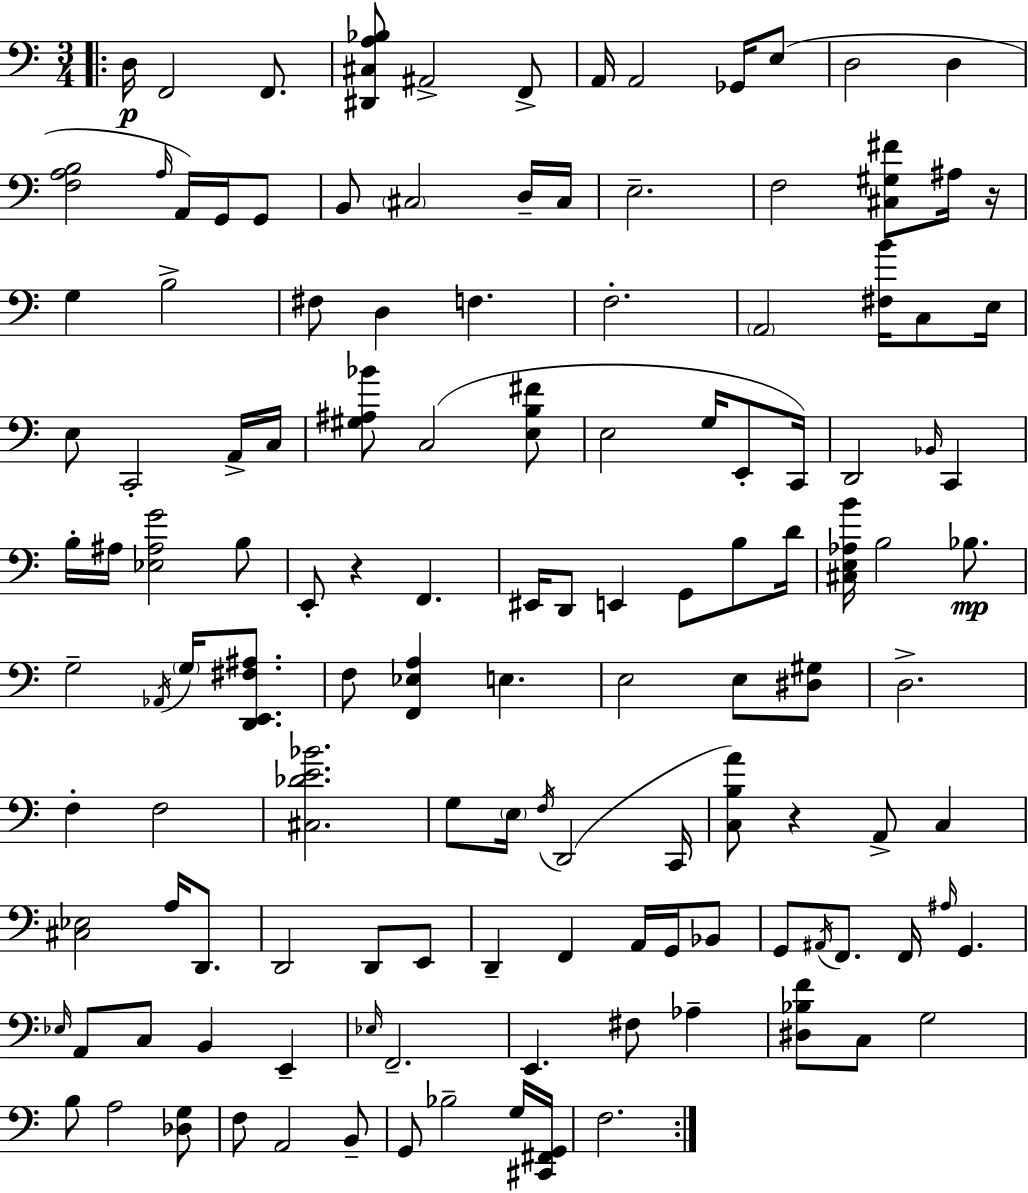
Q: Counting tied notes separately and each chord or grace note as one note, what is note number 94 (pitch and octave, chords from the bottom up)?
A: F2